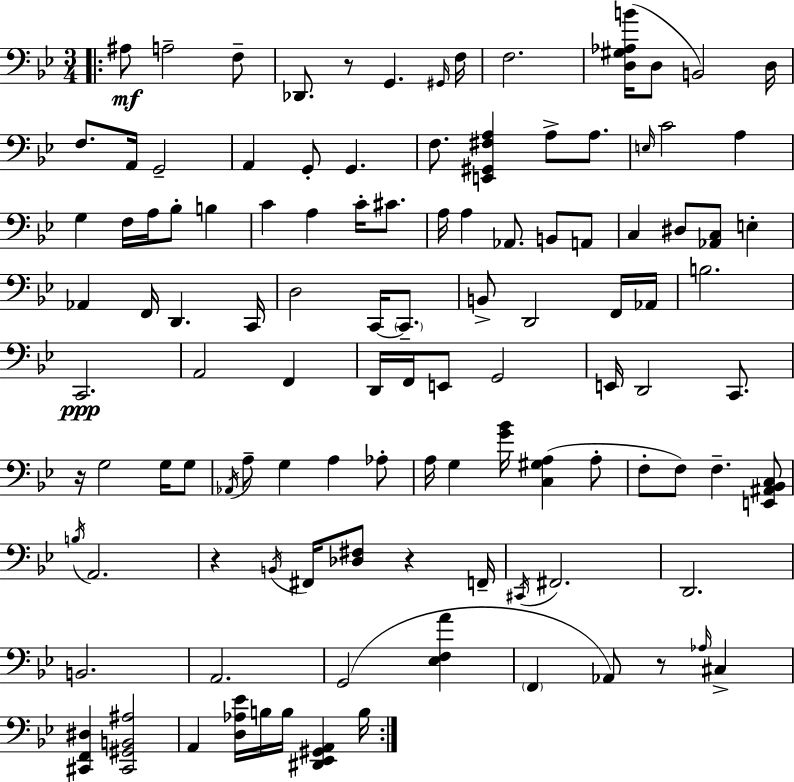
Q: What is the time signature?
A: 3/4